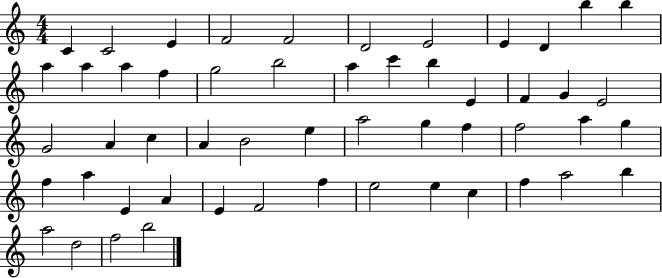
C4/q C4/h E4/q F4/h F4/h D4/h E4/h E4/q D4/q B5/q B5/q A5/q A5/q A5/q F5/q G5/h B5/h A5/q C6/q B5/q E4/q F4/q G4/q E4/h G4/h A4/q C5/q A4/q B4/h E5/q A5/h G5/q F5/q F5/h A5/q G5/q F5/q A5/q E4/q A4/q E4/q F4/h F5/q E5/h E5/q C5/q F5/q A5/h B5/q A5/h D5/h F5/h B5/h